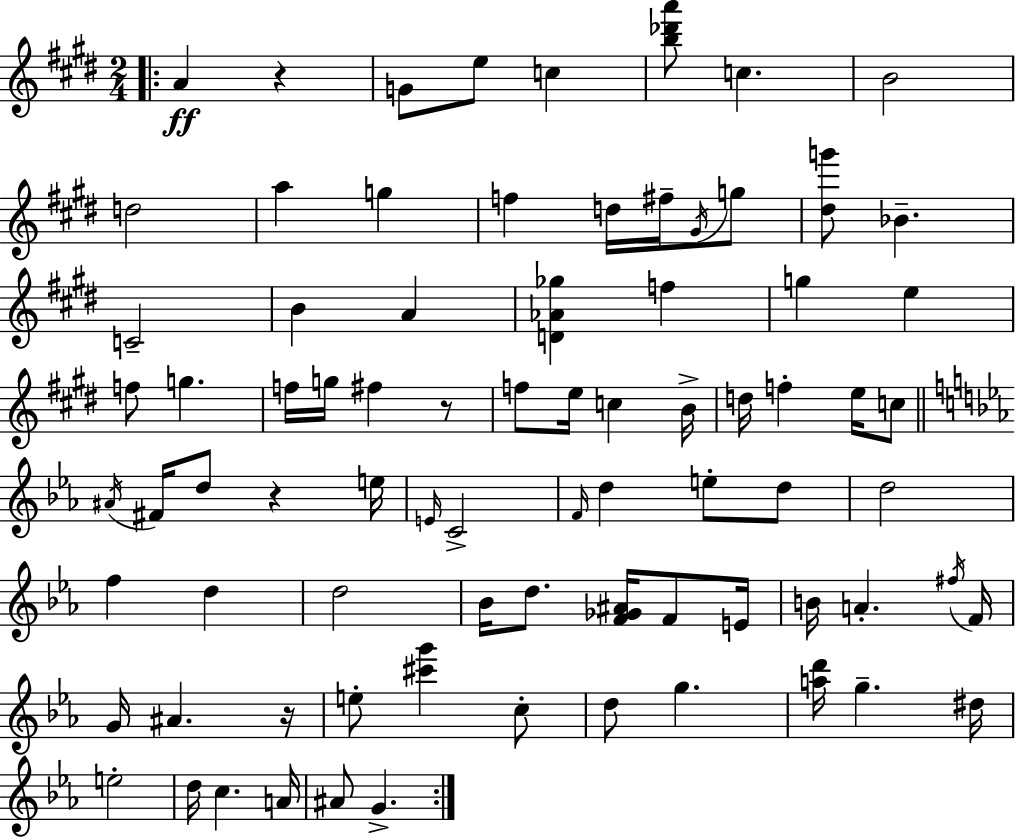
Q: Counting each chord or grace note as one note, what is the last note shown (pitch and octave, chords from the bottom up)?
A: G4